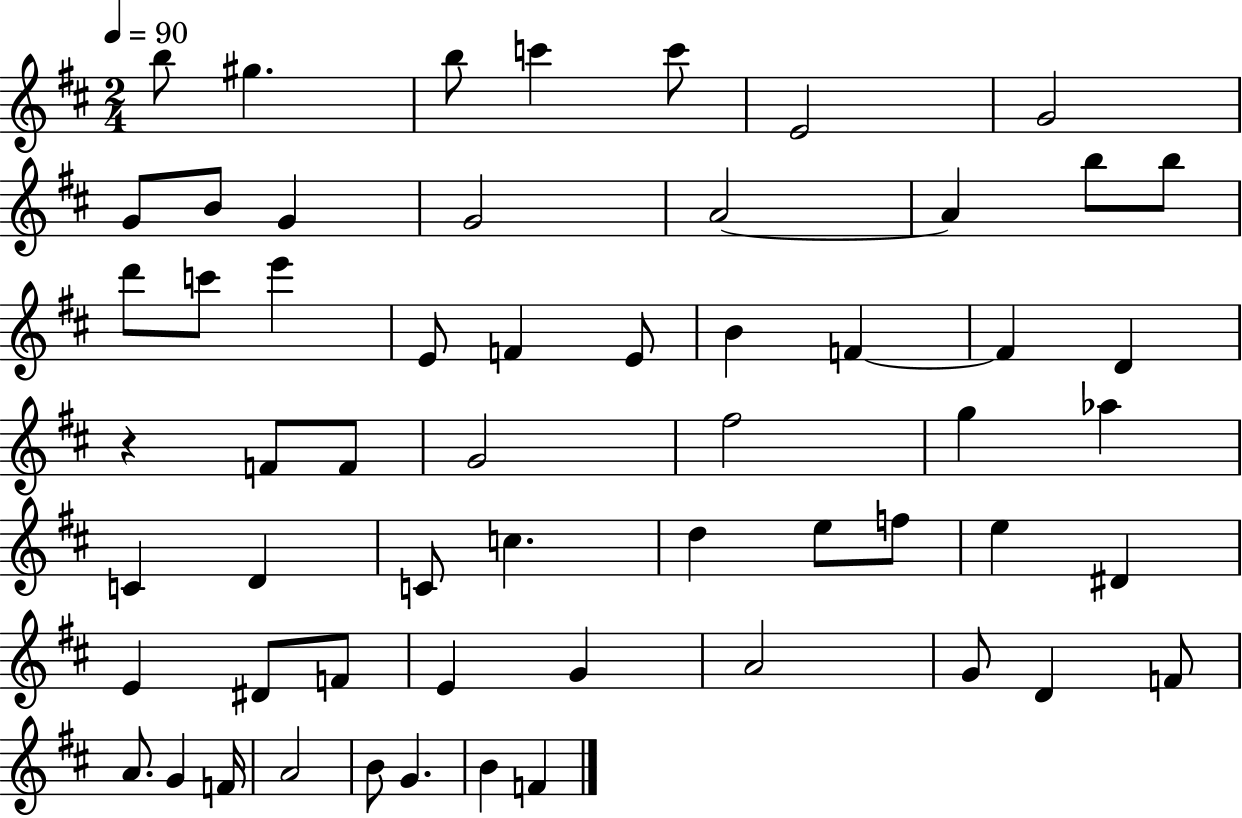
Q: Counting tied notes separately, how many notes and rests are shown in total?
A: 58